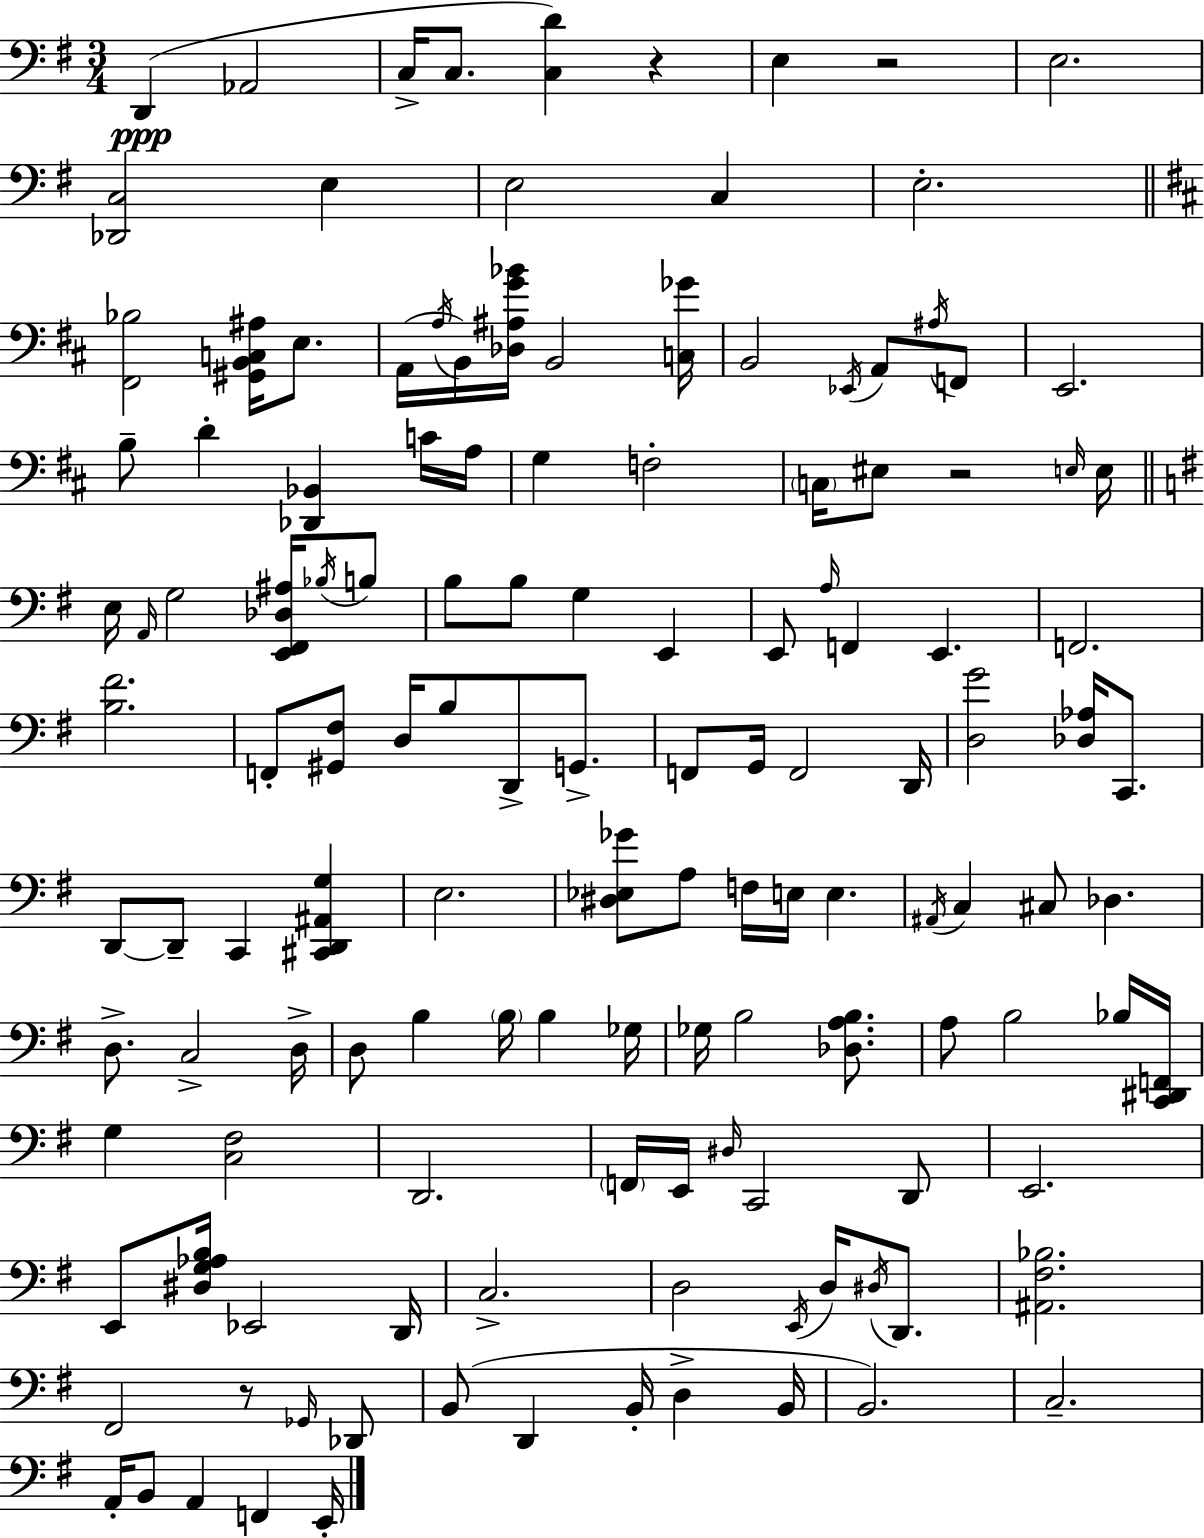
D2/q Ab2/h C3/s C3/e. [C3,D4]/q R/q E3/q R/h E3/h. [Db2,C3]/h E3/q E3/h C3/q E3/h. [F#2,Bb3]/h [G#2,B2,C3,A#3]/s E3/e. A2/s {A3/s} B2/s [Db3,A#3,G4,Bb4]/s B2/h [C3,Gb4]/s B2/h {Eb2/s} A2/e {A#3/s} F2/e E2/h. B3/e D4/q [Db2,Bb2]/q C4/s A3/s G3/q F3/h C3/s E#3/e R/h {E3/s} E3/s E3/s {A2/s} G3/h [E2,F#2,Db3,A#3]/s {Bb3/s} B3/e B3/e B3/e G3/q E2/q E2/e {A3/s} F2/q E2/q. F2/h. [B3,F#4]/h. F2/e [G#2,F#3]/e D3/s B3/e D2/e G2/e. F2/e G2/s F2/h D2/s [D3,G4]/h [Db3,Ab3]/s C2/e. D2/e D2/e C2/q [C#2,D2,A#2,G3]/q E3/h. [D#3,Eb3,Gb4]/e A3/e F3/s E3/s E3/q. {A#2/s} C3/q C#3/e Db3/q. D3/e. C3/h D3/s D3/e B3/q B3/s B3/q Gb3/s Gb3/s B3/h [Db3,A3,B3]/e. A3/e B3/h Bb3/s [C2,D#2,F2]/s G3/q [C3,F#3]/h D2/h. F2/s E2/s {D#3/s} C2/h D2/e E2/h. E2/e [D#3,G3,Ab3,B3]/s Eb2/h D2/s C3/h. D3/h {E2/s} D3/s {D#3/s} D2/e. [A#2,F#3,Bb3]/h. F#2/h R/e {Gb2/s} Db2/e B2/e D2/q B2/s D3/q B2/s B2/h. C3/h. A2/s B2/e A2/q F2/q E2/s